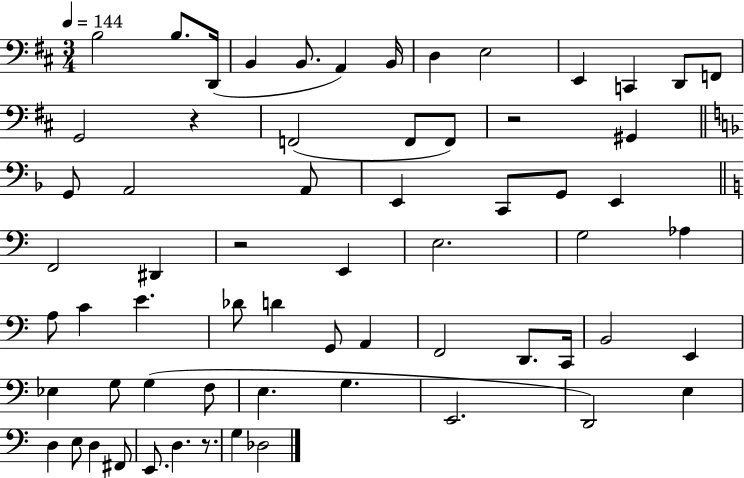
B3/h B3/e. D2/s B2/q B2/e. A2/q B2/s D3/q E3/h E2/q C2/q D2/e F2/e G2/h R/q F2/h F2/e F2/e R/h G#2/q G2/e A2/h A2/e E2/q C2/e G2/e E2/q F2/h D#2/q R/h E2/q E3/h. G3/h Ab3/q A3/e C4/q E4/q. Db4/e D4/q G2/e A2/q F2/h D2/e. C2/s B2/h E2/q Eb3/q G3/e G3/q F3/e E3/q. G3/q. E2/h. D2/h E3/q D3/q E3/e D3/q F#2/e E2/e. D3/q. R/e. G3/q Db3/h